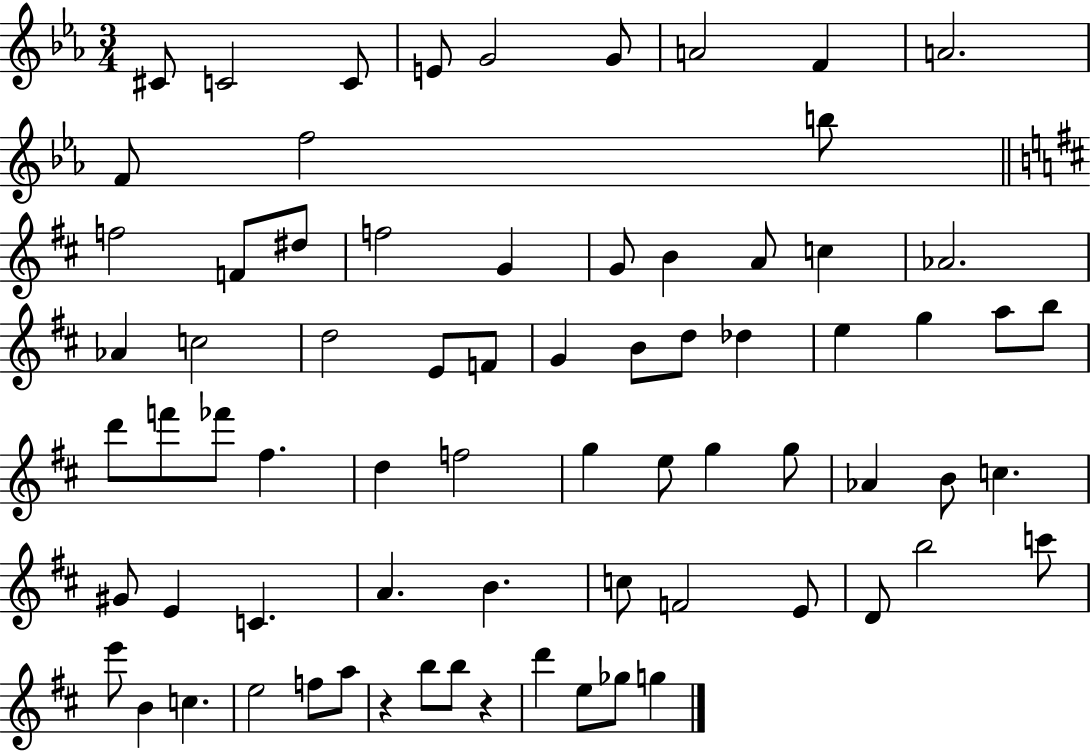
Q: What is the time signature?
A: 3/4